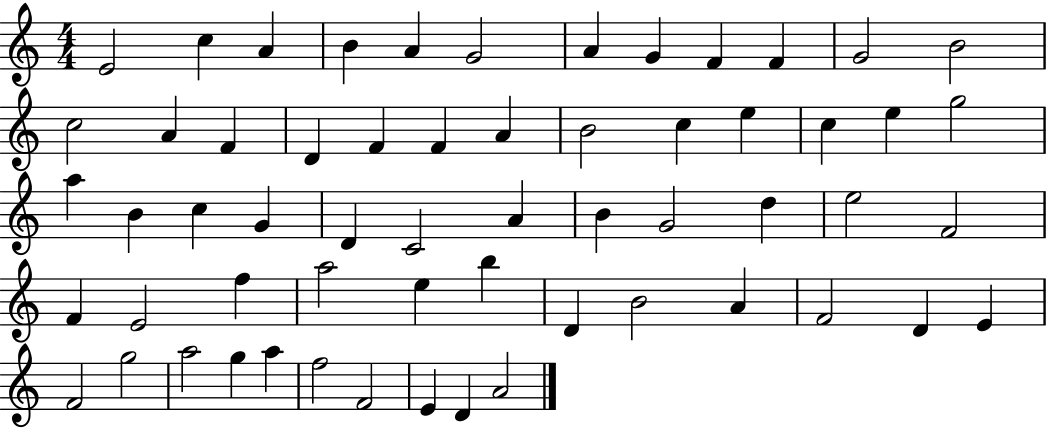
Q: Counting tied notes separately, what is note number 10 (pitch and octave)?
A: F4